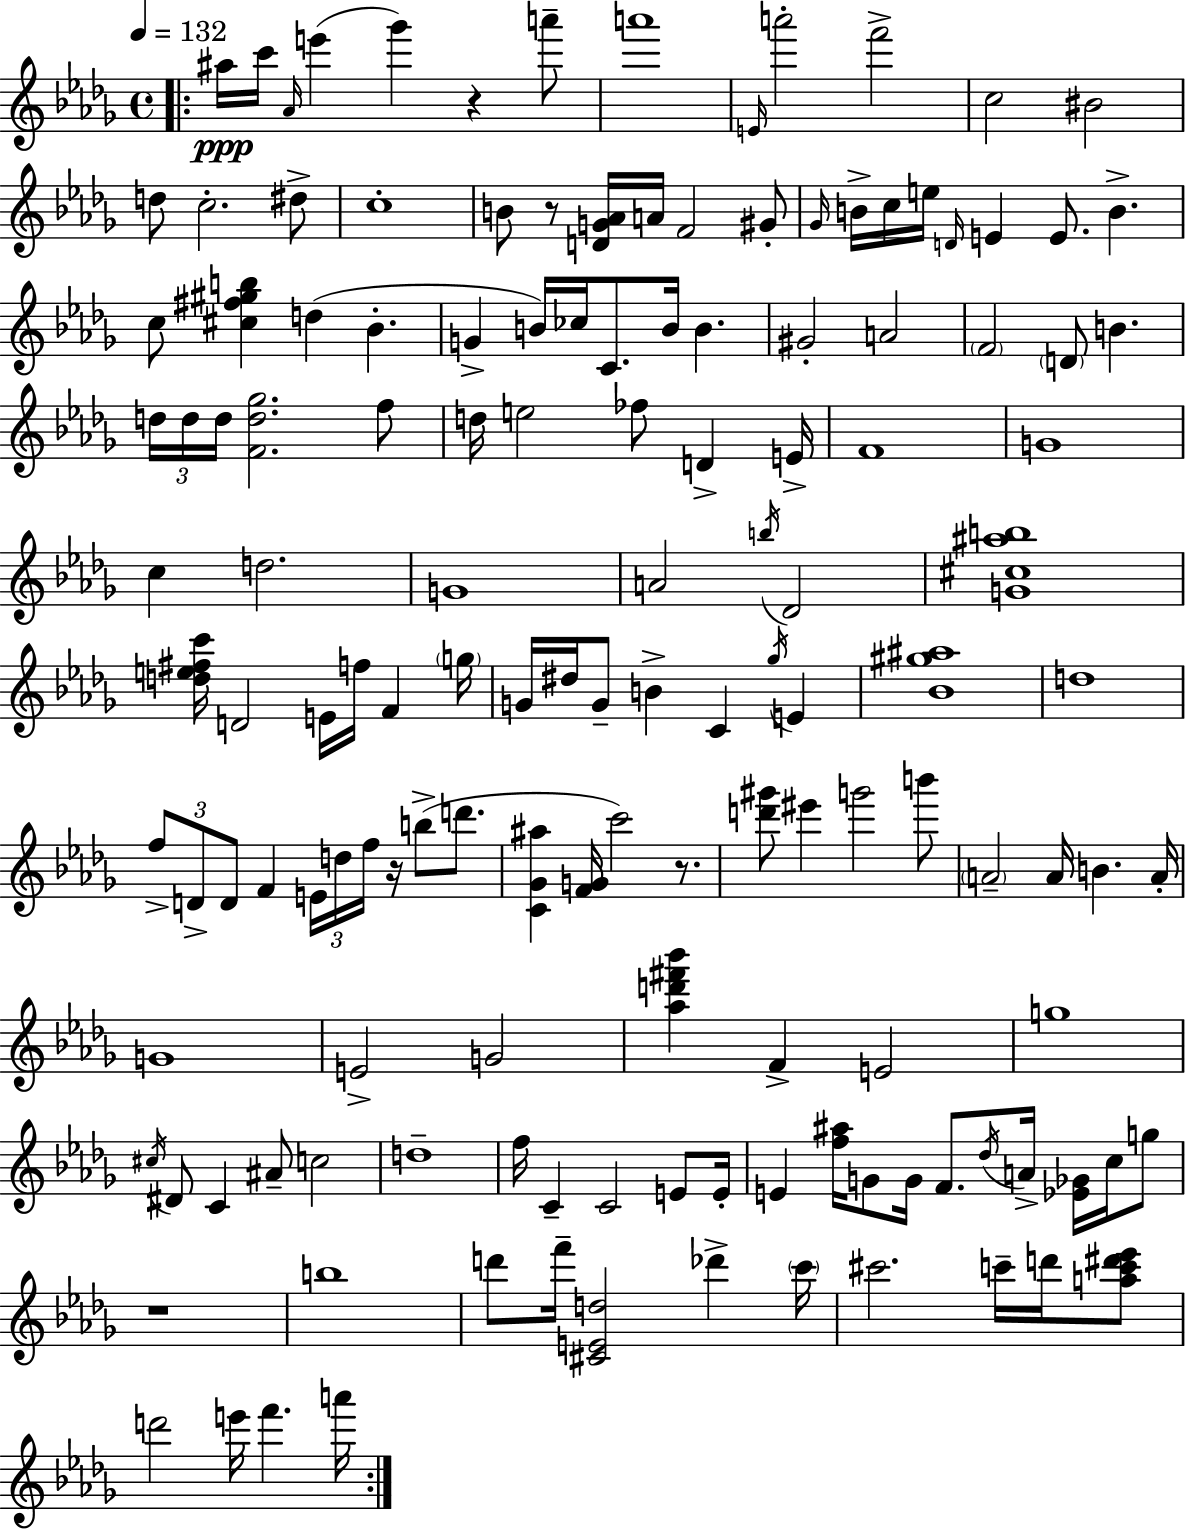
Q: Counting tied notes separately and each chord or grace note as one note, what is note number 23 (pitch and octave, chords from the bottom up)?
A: B4